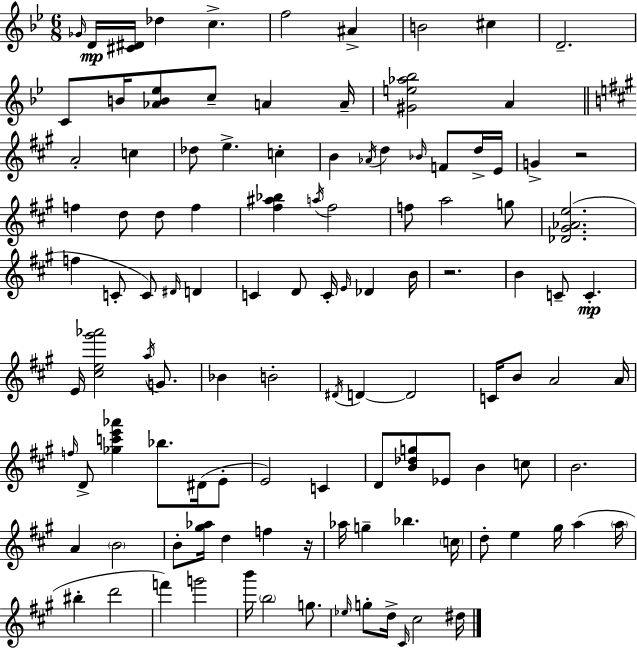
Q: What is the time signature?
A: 6/8